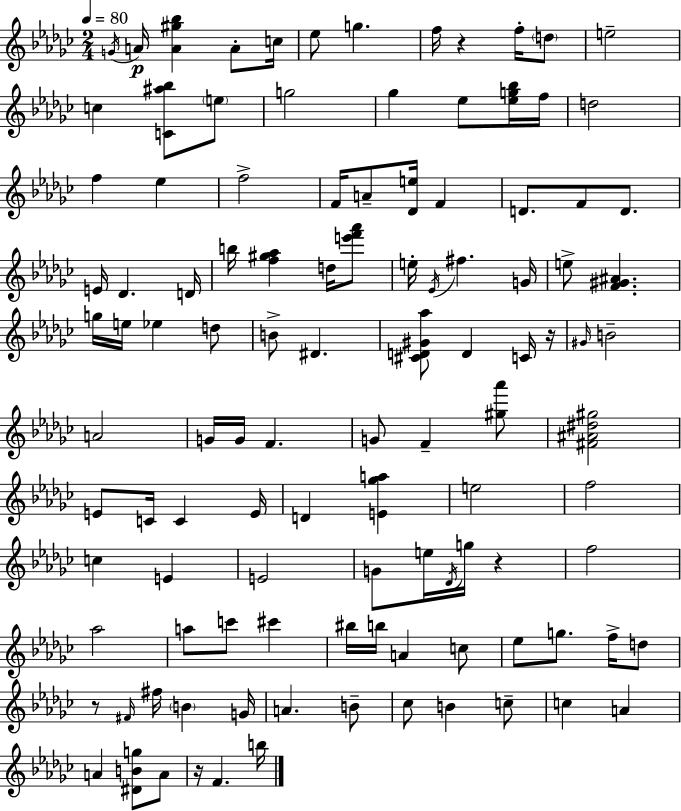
{
  \clef treble
  \numericTimeSignature
  \time 2/4
  \key ees \minor
  \tempo 4 = 80
  \acciaccatura { g'16 }\p a'16 <a' gis'' bes''>4 a'8-. c''16 | ees''8 g''4. | f''16 r4 f''16-. \parenthesize d''8 | e''2-- | \break c''4 <c' ais'' bes''>8 \parenthesize e''8 | g''2 | ges''4 ees''8 <ees'' g'' bes''>16 f''16 | d''2 | \break f''4 ees''4 | f''2-> | f'16 a'8-- <des' e''>16 f'4 | d'8. f'8 d'8. | \break e'16 des'4. d'16 | b''16 <f'' gis'' aes''>4 d''16 <e''' f''' aes'''>8 | e''16-. \acciaccatura { ees'16 } fis''4. g'16 | e''8-> <f' gis' ais'>4. | \break g''16 e''16 ees''4 d''8 | b'8-> dis'4. | <cis' d' gis' aes''>8 d'4 c'16 r16 | \grace { gis'16 } b'2-- | \break a'2 | g'16 g'16 f'4. | g'8 f'4-- <gis'' aes'''>8 | <fis' ais' dis'' gis''>2 | \break e'8 c'16 c'4 e'16 | d'4 <e' ges'' a''>4 | e''2 | f''2 | \break c''4 e'4 | e'2 | g'8 e''16 \acciaccatura { des'16 } g''16 r4 | f''2 | \break aes''2 | a''8 c'''8 cis'''4 | bis''16 b''16 a'4 c''8 | ees''8 g''8. f''16-> d''8 | \break r8 \grace { fis'16 } fis''16 \parenthesize b'4 g'16 | a'4. b'8-- | ces''8 b'4 c''8-- | c''4 a'4 | \break a'4 <dis' b' g''>8 a'8 | r16 f'4. b''16 | \bar "|."
}